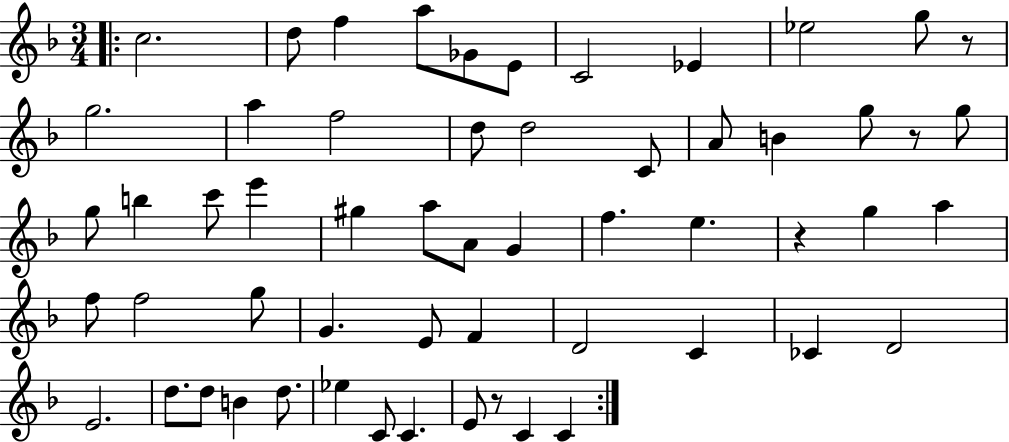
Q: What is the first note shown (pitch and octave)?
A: C5